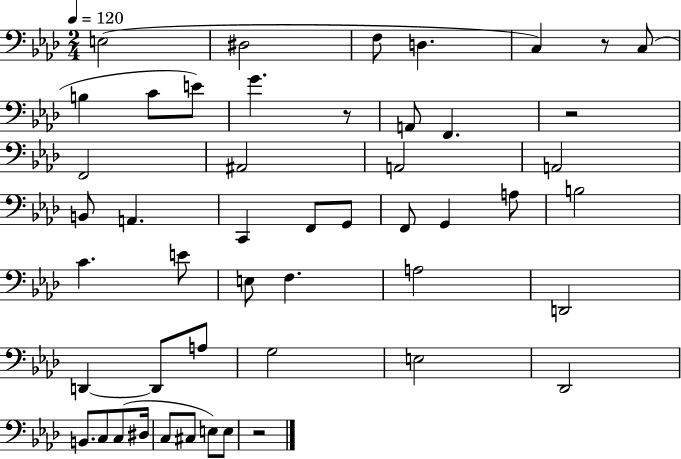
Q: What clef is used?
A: bass